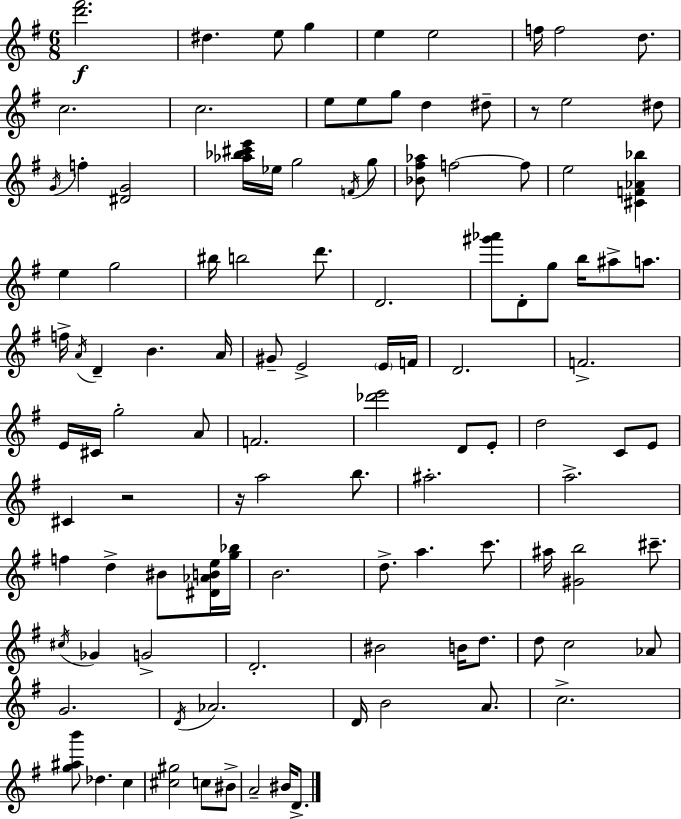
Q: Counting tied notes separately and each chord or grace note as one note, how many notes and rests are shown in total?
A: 111